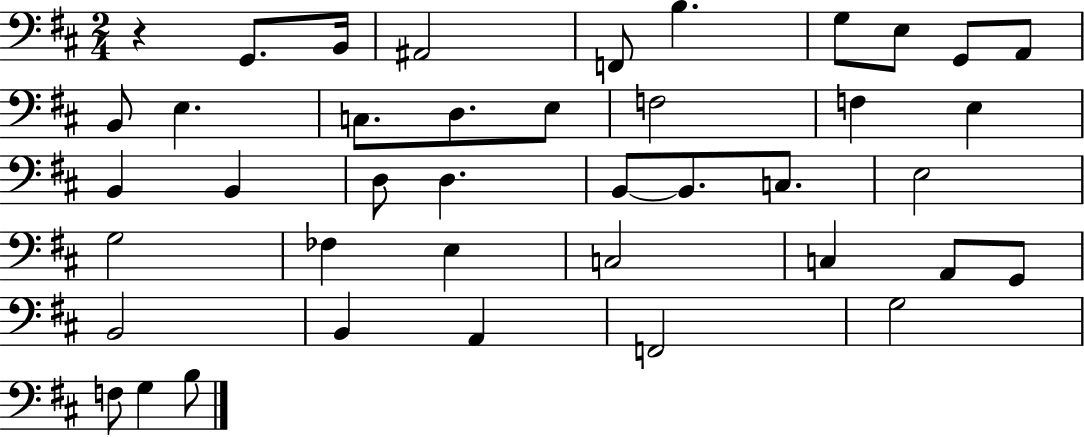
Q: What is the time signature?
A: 2/4